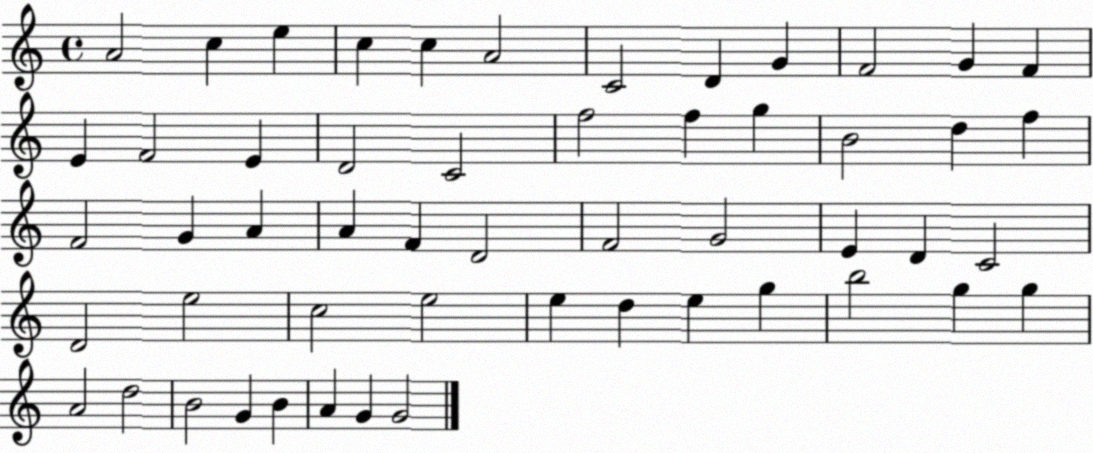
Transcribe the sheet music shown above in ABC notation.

X:1
T:
M:C
L:1/8
K:C
A4 c2 e2 | c2 c2 A4 | C4 D2 G2 | F4 G2 F2 |
E2 F4 E2 | D4 C4 | f4 f2 g2 | B4 d2 f2 |
F4 G2 A2 | A2 F2 D4 | F4 G4 | E2 D2 C4 |
D4 e4 | c4 e4 | e2 d2 e2 g2 | b4 g2 g2 |
A4 d4 | B4 G2 B2 | A2 G2 G4 |]